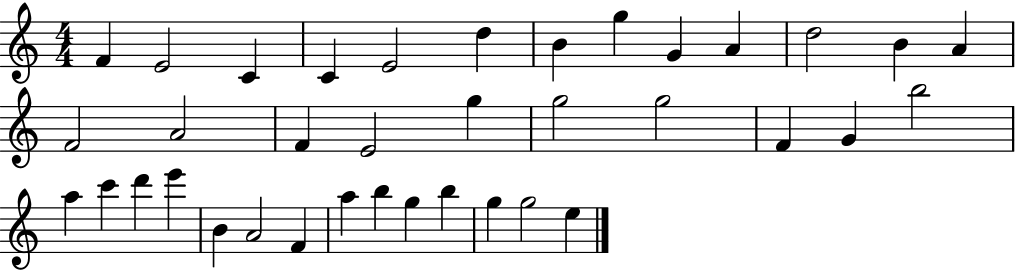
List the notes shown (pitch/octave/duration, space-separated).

F4/q E4/h C4/q C4/q E4/h D5/q B4/q G5/q G4/q A4/q D5/h B4/q A4/q F4/h A4/h F4/q E4/h G5/q G5/h G5/h F4/q G4/q B5/h A5/q C6/q D6/q E6/q B4/q A4/h F4/q A5/q B5/q G5/q B5/q G5/q G5/h E5/q